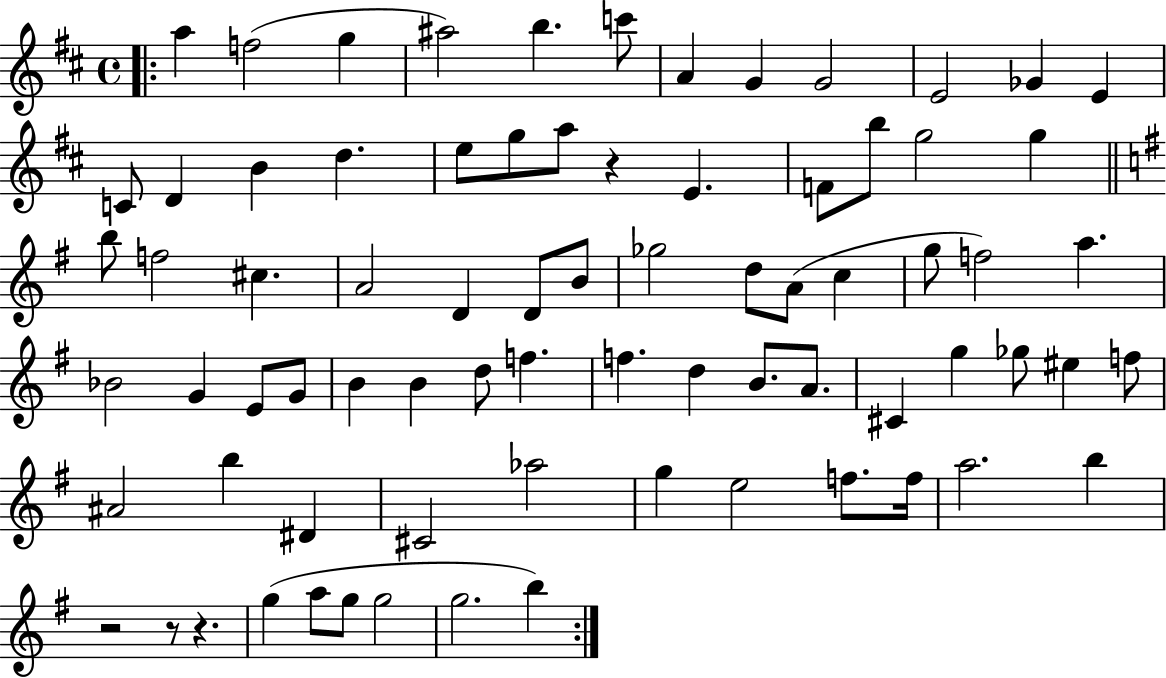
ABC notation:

X:1
T:
M:C
L:1/8
K:D
|: a2 (=f4 g2 | ^a4) b3 =c' | A2 G2 G4 | E4 _G2 E2 |
=C D2 B2 d3 | e g a z2 E3 | =F b g4 g2 ||
K:G
b =f4 ^c3 | A4 D2 D B | _g4 d (A c2 | g =f4) a3 |
_B4 G2 E G | B2 B2 d =f3 | =f3 d2 B3/2 A3/2 | ^C2 g2 _g ^e2 =f |
^A4 b2 ^D2 | ^C4 _a4 | g2 e4 =f3/2 =f/2 | a6 b2 |
z4 z z3 | (g2 a g g4 | g6 b2) :|